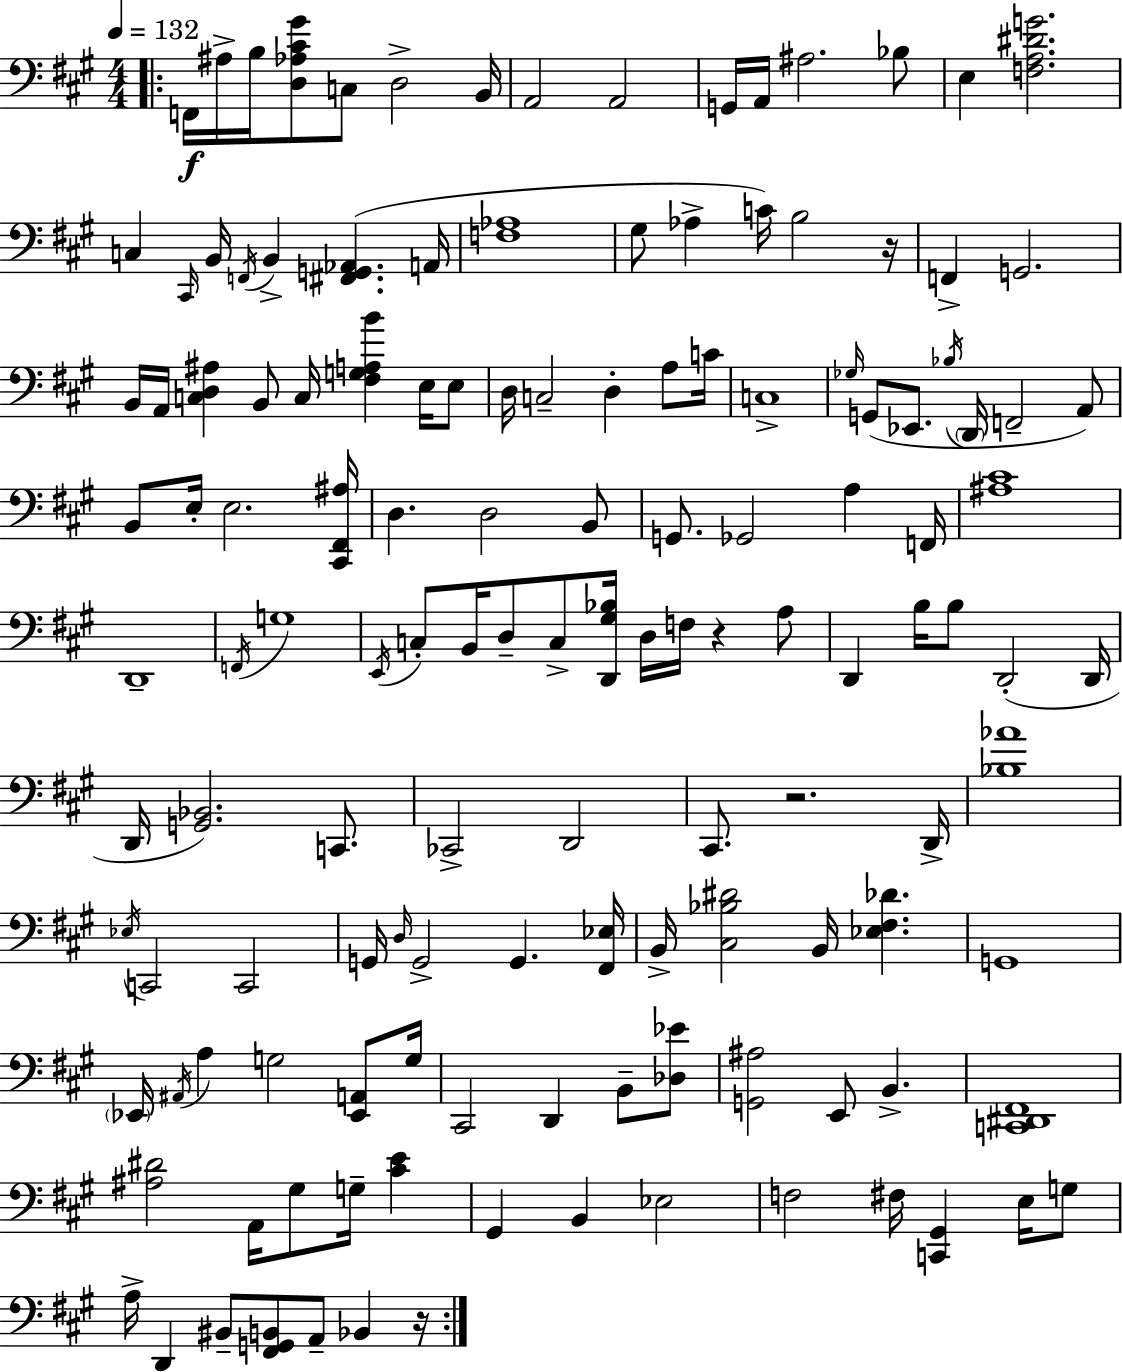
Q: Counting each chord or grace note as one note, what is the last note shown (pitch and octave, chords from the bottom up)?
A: Bb2